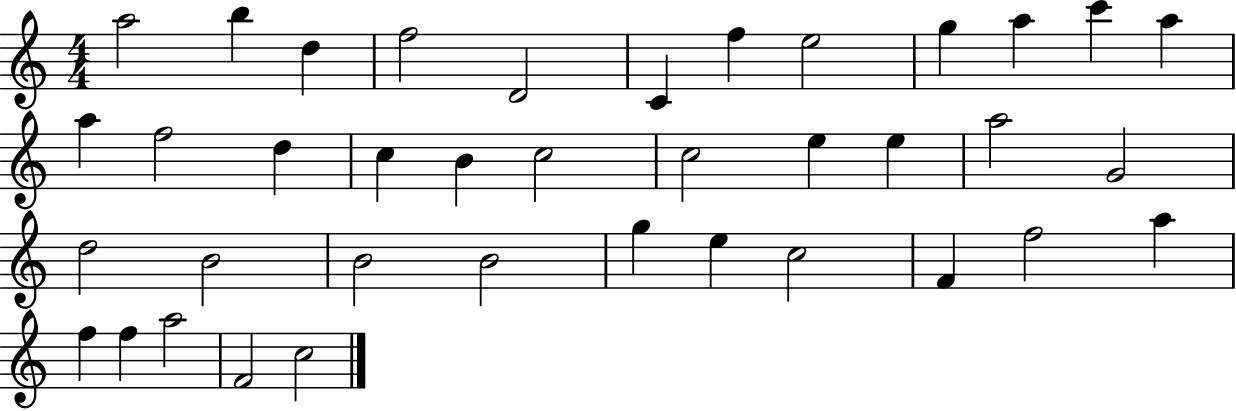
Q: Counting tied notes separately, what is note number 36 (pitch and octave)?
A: A5